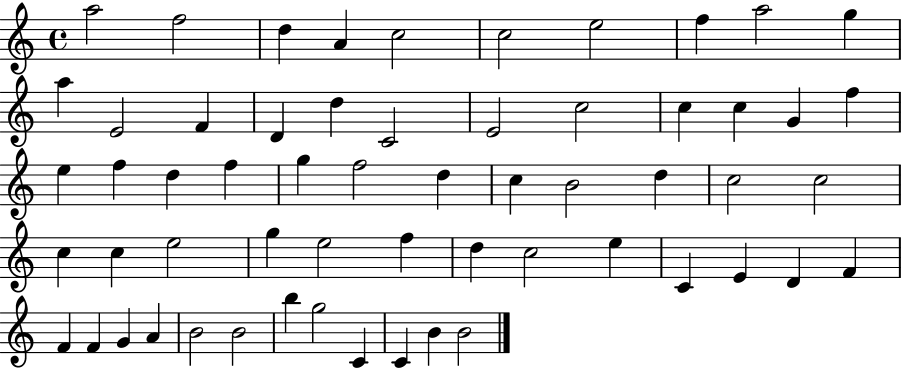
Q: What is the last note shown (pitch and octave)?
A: B4